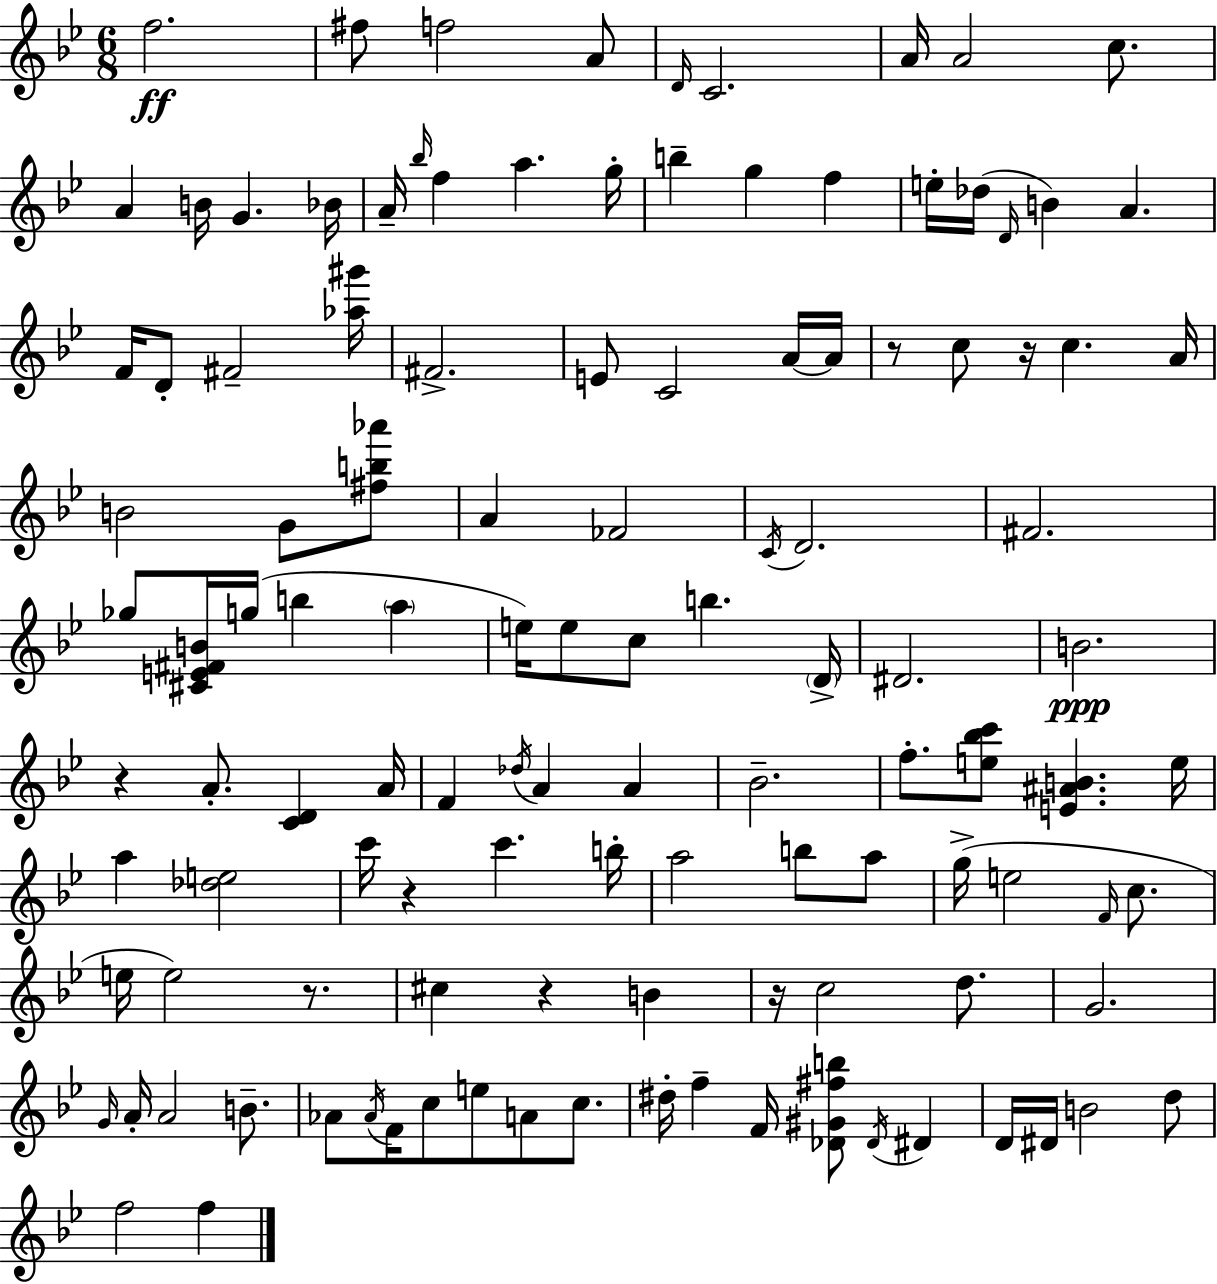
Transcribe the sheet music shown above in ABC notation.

X:1
T:
M:6/8
L:1/8
K:Gm
!ff!f6 | ^f =f4 A | {D/2} C6 | A/2 A4 c3/2 |
A2 =B/2 G3 _B/2 | !tenuto!A/2 {b/2} f2 a3 .g/2 | !tenuto!=b2 g2 f2 | .=e/2 (_d/2 {=D/2} =B2) A3 |
F/2 .D !tenuto!^F4 [_a^g']/2 | !accent!^F6 | =E C4 A/2- A/2 | z c z/2 c3 A/2 |
=B4 G [^f=b_a'] | A2 _F4 | {/C/2} D6 | ^F6 |
_g [^C=E^F=B]/2 (=g/2 =b2 a2 | =e/2) =e c =b3 !accent!D/2 | ^D6 | !ppp!=B6 |
z2 .A3/2 [CD]2 A/2 | F2 {/_d/2} A2 A2 | !tenuto!B6 | .f3/2 [=ebc'] [=E^A=B]3 =e/2 |
a2 [_d=e]4 | c'/2 z2 c'3 .=b/2 | a4 =b a | (!accent!g/2 =e4 {F/2} c3/2 |
=e/2 =e4) z3/2 | ^c2 z2 =B2 | z/2 c4 d3/2 | G6 |
{G/2} .A/2 A4 !tenuto!=B3/2 | _A {/_A/2} F/2 c =e =A c3/2 | .^d/2 !tenuto!f2 F/2 [_D^G^f=b] {/_D/2} ^D2 | D/2 ^D/2 =B4 =d |
f4 f2 |]